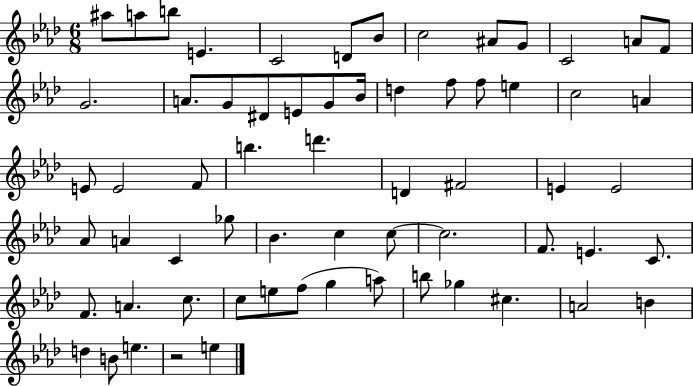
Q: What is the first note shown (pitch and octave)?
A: A#5